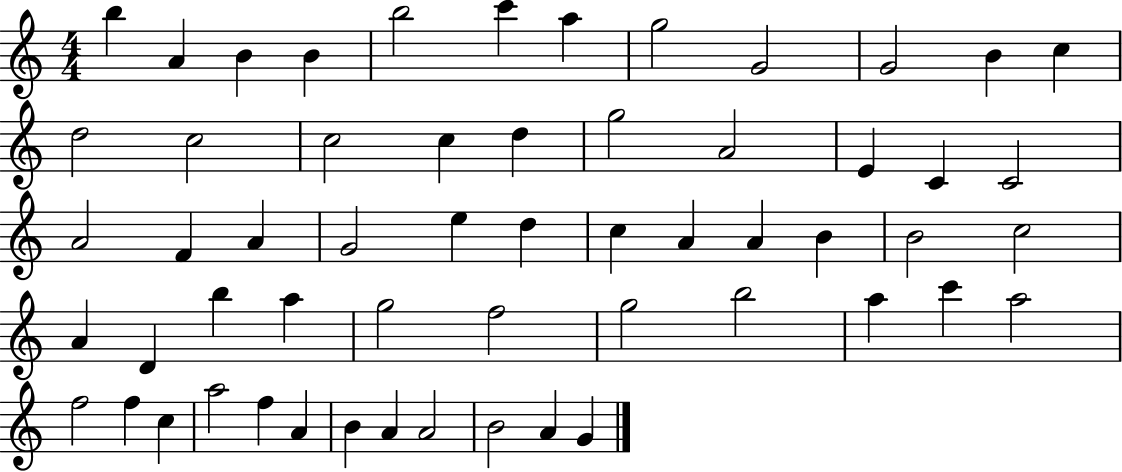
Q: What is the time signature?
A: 4/4